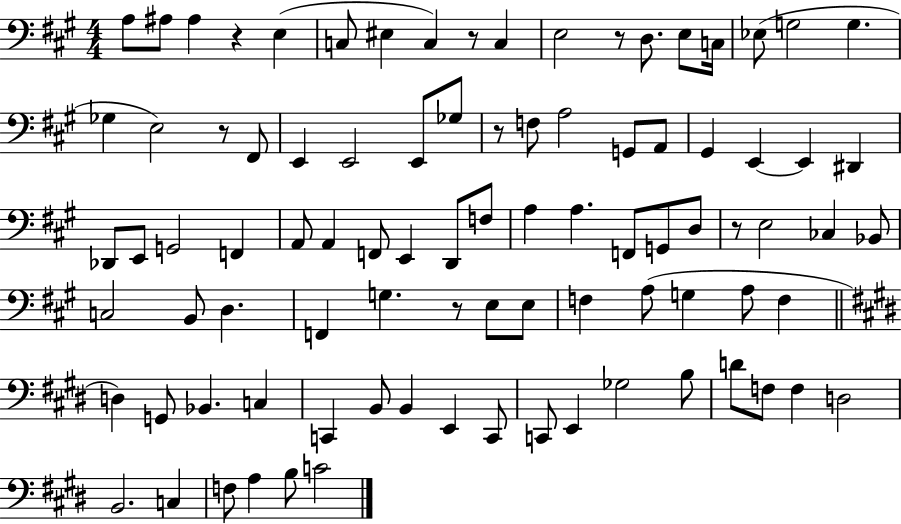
{
  \clef bass
  \numericTimeSignature
  \time 4/4
  \key a \major
  a8 ais8 ais4 r4 e4( | c8 eis4 c4) r8 c4 | e2 r8 d8. e8 c16 | ees8( g2 g4. | \break ges4 e2) r8 fis,8 | e,4 e,2 e,8 ges8 | r8 f8 a2 g,8 a,8 | gis,4 e,4~ e,4 dis,4 | \break des,8 e,8 g,2 f,4 | a,8 a,4 f,8 e,4 d,8 f8 | a4 a4. f,8 g,8 d8 | r8 e2 ces4 bes,8 | \break c2 b,8 d4. | f,4 g4. r8 e8 e8 | f4 a8( g4 a8 f4 | \bar "||" \break \key e \major d4) g,8 bes,4. c4 | c,4 b,8 b,4 e,4 c,8 | c,8 e,4 ges2 b8 | d'8 f8 f4 d2 | \break b,2. c4 | f8 a4 b8 c'2 | \bar "|."
}